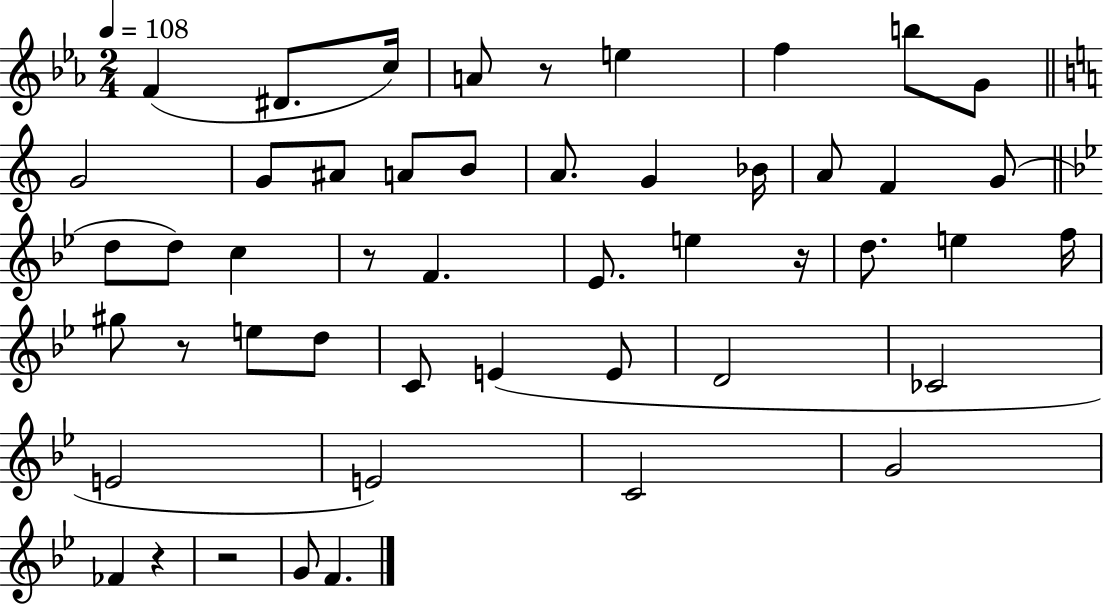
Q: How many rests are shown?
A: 6